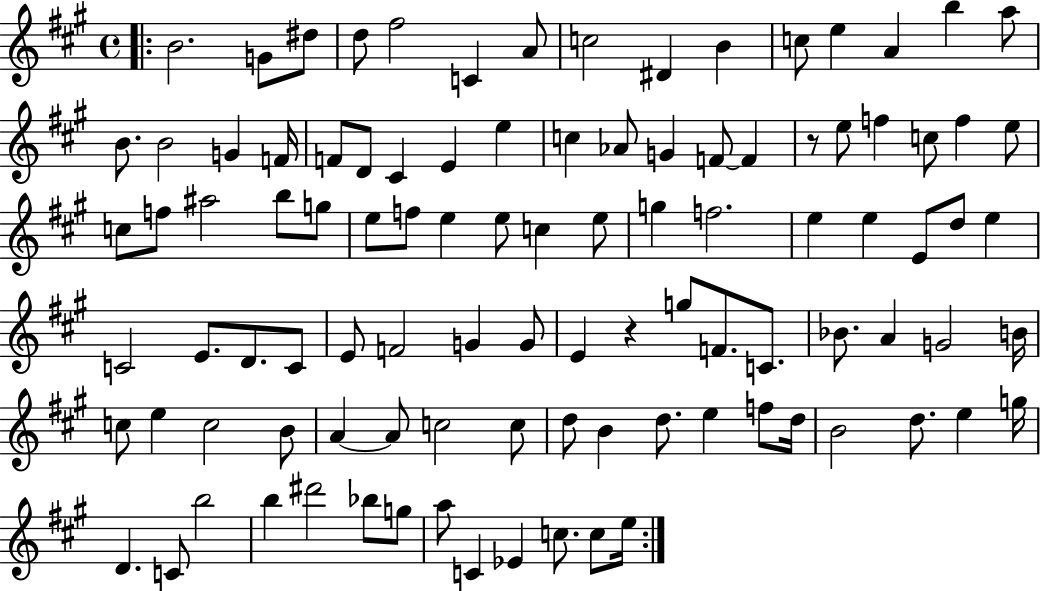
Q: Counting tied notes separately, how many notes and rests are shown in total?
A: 101